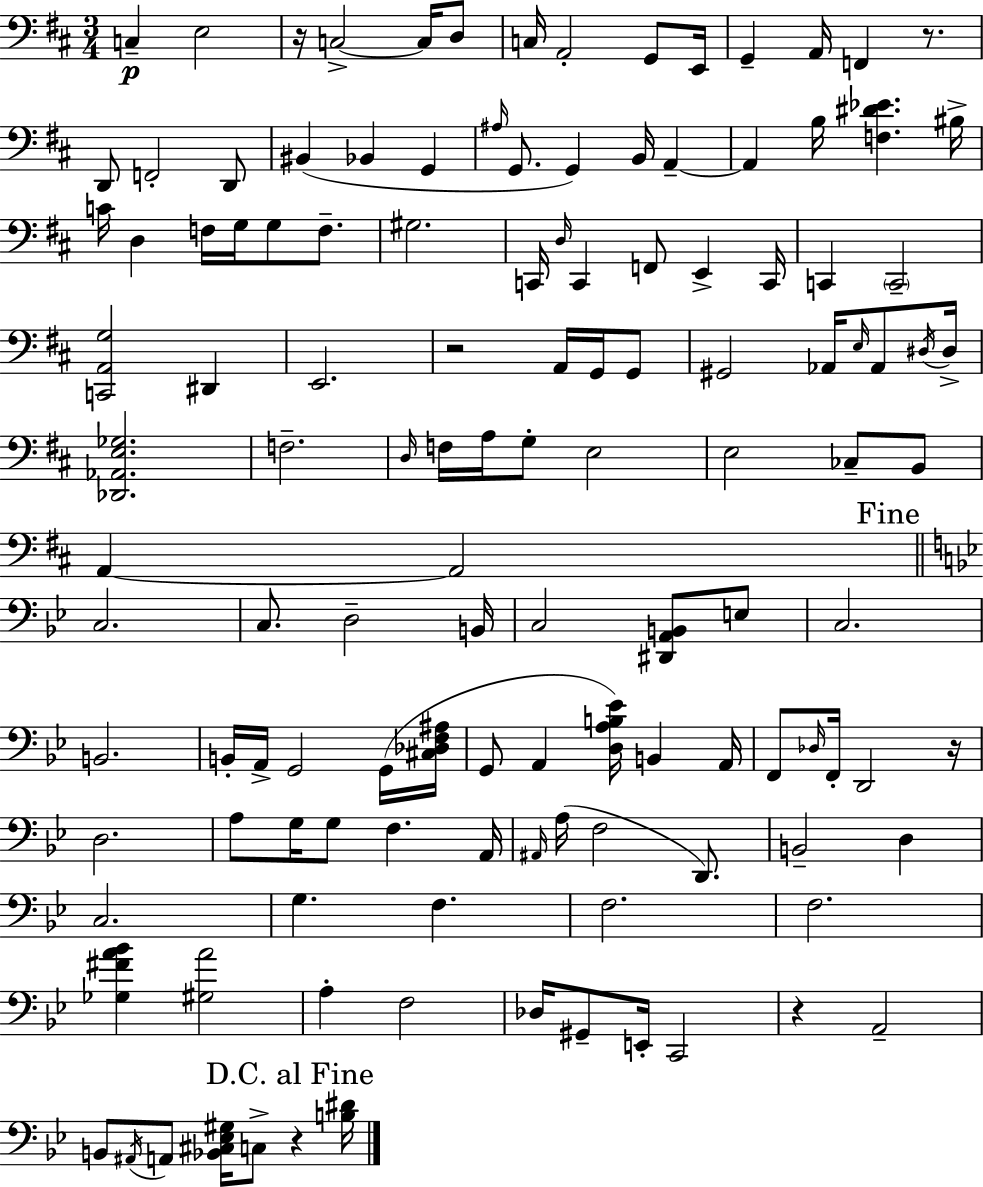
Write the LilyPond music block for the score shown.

{
  \clef bass
  \numericTimeSignature
  \time 3/4
  \key d \major
  c4--\p e2 | r16 c2->~ c16 d8 | c16 a,2-. g,8 e,16 | g,4-- a,16 f,4 r8. | \break d,8 f,2-. d,8 | bis,4( bes,4 g,4 | \grace { ais16 } g,8. g,4) b,16 a,4--~ | a,4 b16 <f dis' ees'>4. bis16-> | \break c'16 d4 f16 g16 g8 f8.-- | gis2. | c,16 \grace { d16 } c,4 f,8 e,4-> c,16 | c,4 \parenthesize c,2-- | \break <c, a, g>2 dis,4 | e,2. | r2 a,16 g,16 g,8 | gis,2 aes,16 \grace { e16 } aes,8 \acciaccatura { dis16 } dis16-> | \break <des, aes, e ges>2. | f2.-- | \grace { d16 } f16 a16 g8-. e2 | e2 ces8-- b,8 | \break a,4~ a,2 | \once \override Score.RehearsalMark.break-visibility = #begin-of-line-invisible \once \override Score.RehearsalMark.self-alignment-X = #RIGHT \mark "Fine" \bar "||" \break \key bes \major c2. | c8. d2-- b,16 | c2 <dis, a, b,>8 e8 | c2. | \break b,2. | b,16-. a,16-> g,2 g,16( <cis des f ais>16 | g,8 a,4 <d a b ees'>16) b,4 a,16 | f,8 \grace { des16 } f,16-. d,2 r16 | \break d2. | a8 g16 g8 f4. a,16 | \grace { ais,16 } a16( f2 d,8.) | b,2-- d4 | \break c2. | g4. f4. | f2. | f2. | \break <ges fis' a' bes'>4 <gis a'>2 | a4-. f2 | des16 gis,8-- e,16-. c,2 | r4 a,2-- | \break b,8 \acciaccatura { ais,16 } a,8 <bes, cis ees gis>16 c8-> r4 <b dis'>16 | \once \override Score.RehearsalMark.break-visibility = #begin-of-line-invisible \once \override Score.RehearsalMark.self-alignment-X = #RIGHT \mark "D.C. al Fine" \bar "|."
}